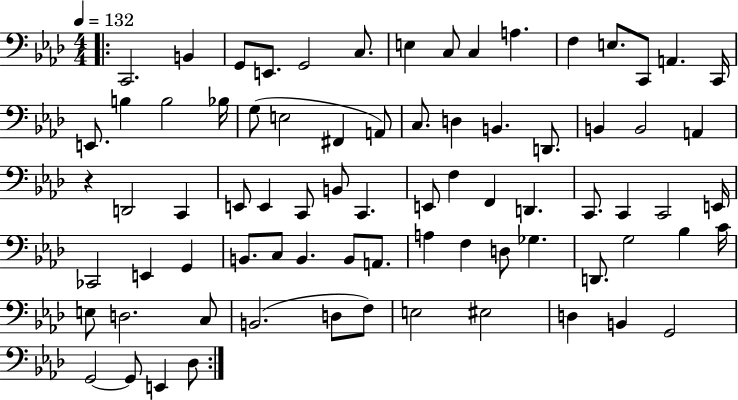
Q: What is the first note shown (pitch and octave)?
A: C2